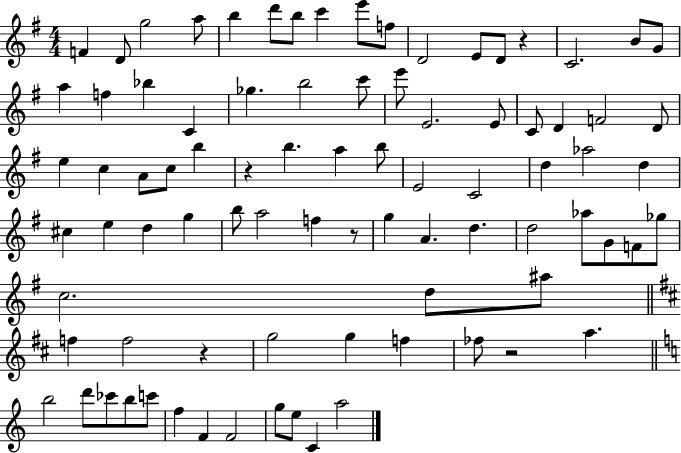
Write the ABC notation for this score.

X:1
T:
M:4/4
L:1/8
K:G
=F2 D g4 a | b2 d' b c'2 e' =f | D4 E D z2 | C6 B G |
a2 =f2 _b2 C2 | _g3 b4 c' | e' E6 E | C D2 =F4 D |
e2 c2 A c b2 | z2 b3 a2 b | E4 C4 | d2 _a4 d2 |
^c2 e2 d2 g2 | b a4 =f2 z | g2 A3 d3 | d4 _a G =F _g |
c6 d ^a ||
K:D
=f2 =f4 z2 | g4 g2 =f2 | _f z4 a3 ||
K:C
b4 d' _c' b =c' | f2 F2 F4 | g e C2 a4 |]